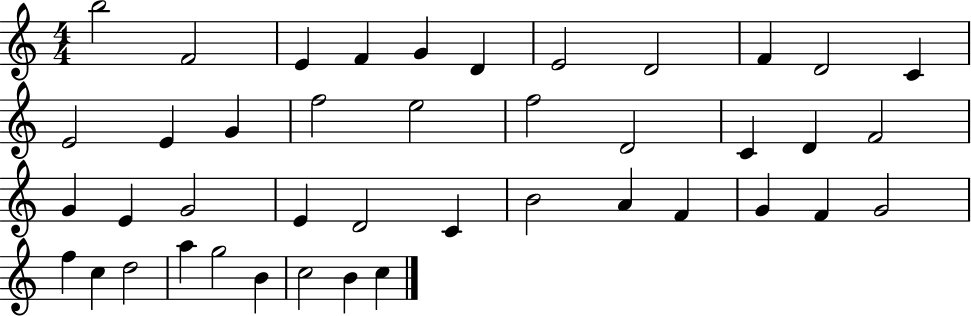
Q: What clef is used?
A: treble